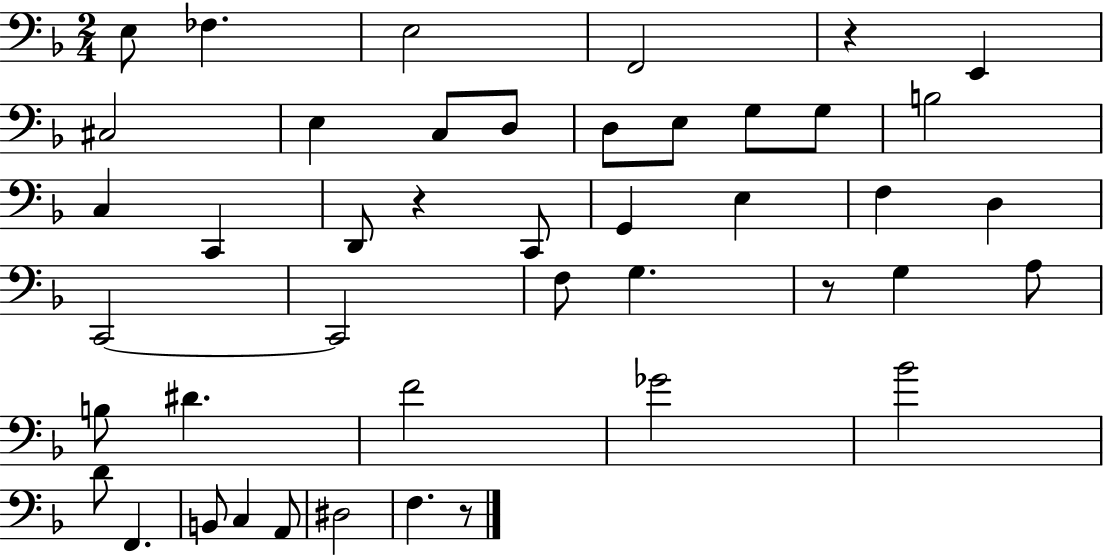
X:1
T:
M:2/4
L:1/8
K:F clef=bass
E, _F,3 | E,4 | F,,4 | z2 E,,2 |
^C,4 | E,2 C, D, | D, E, G, G, | =B,4 |
C,2 C,,2 | D,, z2 C,, | G,,2 E,2 | F,2 D,2 |
C,,4- | C,,4 | F, G,3 | z G,2 A, |
=B, ^D3 | F4 | _G4 | B4 |
D F,,3 | =B,, C,2 A,, | ^D,4 | F,3 z |]